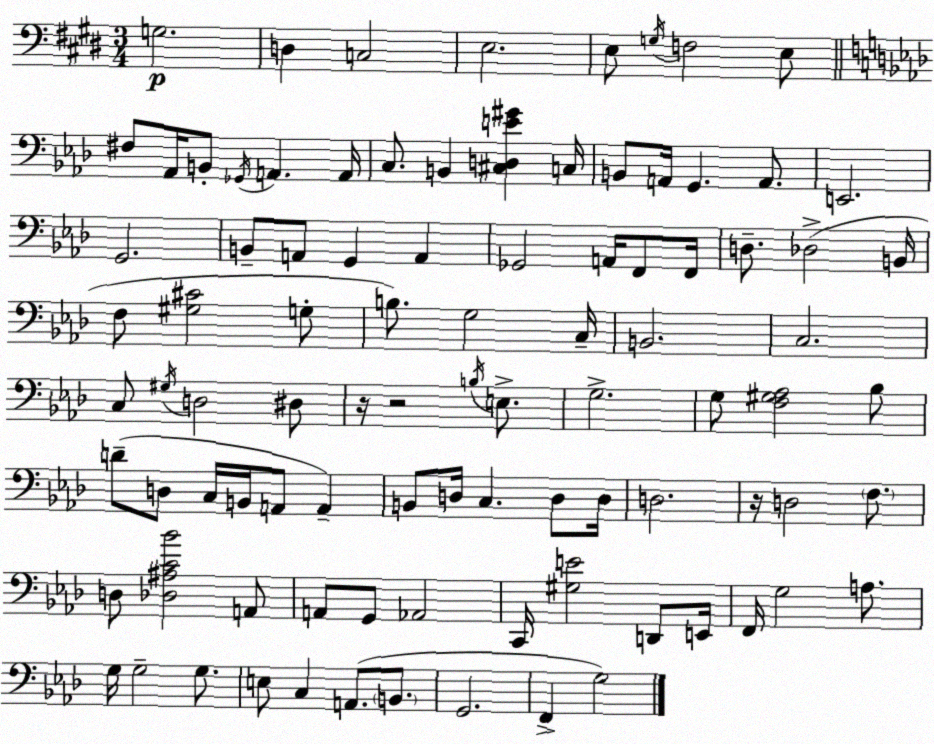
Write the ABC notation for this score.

X:1
T:
M:3/4
L:1/8
K:E clef=bass
!p!=G,6 | =D,2 =C,4 | E,6 | E, {/=G,/2} =F,4 E, ||
K:Ab clef=bass
^F, A,,/2 .=B,, {/_G,,/2} =A,,3 =A,,/2 | C,3/2 =B,,2 [^C,=D,=E^G]2 =C,/2 | =B,, =A,,/2 G,,3 =A,,3/2 | =E,,6 |
G,,6 | !tenuto!=B,, =A,, G,,2 =A,,2 | _G,,4 =A,,/2 F,, F,,/2 | !tenuto!=D,3/2 (!accent!_D,4 =B,,/2 |
F, [^G,^C]4 .=G, | =B,3/2) G,4 !tenuto!C,/2 | =B,,6 | C,6 |
C, {/^G,/2} =D,4 ^D, | z/2 z4 {/=B,/2} !accent!=E,3/2 | !accent!G,6 | G, [F,^G,A,]4 B, |
(!tenuto!=D =D, C,/2 =B,,/2 =A,, !tenuto!=A,,2) | =B,, =D,/2 C,3 =D, =D,/2 | =D,6 | z/2 =D,4 F,3/2 |
=D, [_D,^A,CB]4 =A,, | =A,, G,, _A,,4 | C,,/2 [^G,=E]4 =D,, =E,,/2 | F,,/2 G,4 =A,3/2 |
G,/2 !tenuto!G,4 G,3/2 | =E, C,2 (=A,,3/2 =B,,3/2 | G,,6 | !accent!F,,2 G,4) |]